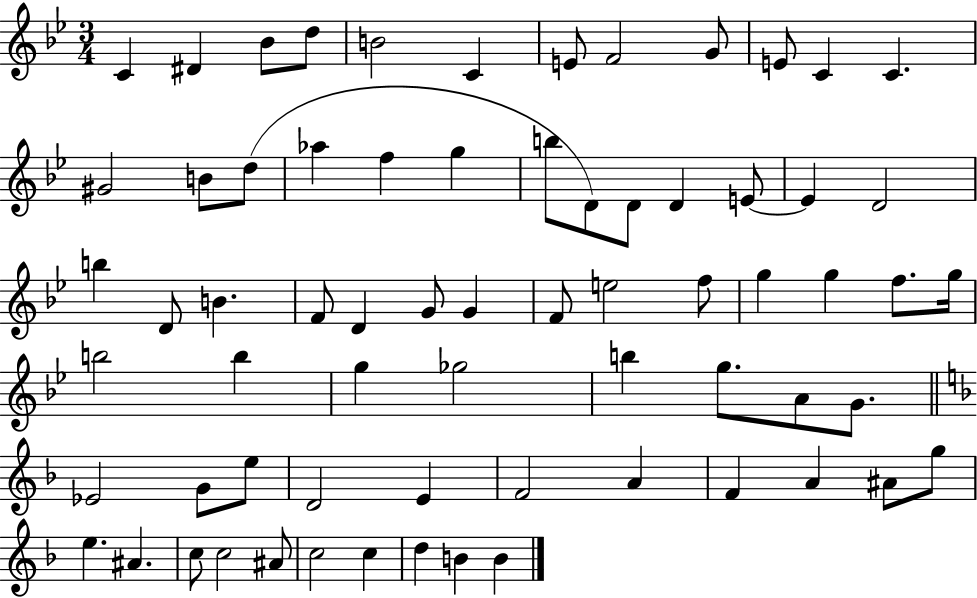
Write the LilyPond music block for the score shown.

{
  \clef treble
  \numericTimeSignature
  \time 3/4
  \key bes \major
  c'4 dis'4 bes'8 d''8 | b'2 c'4 | e'8 f'2 g'8 | e'8 c'4 c'4. | \break gis'2 b'8 d''8( | aes''4 f''4 g''4 | b''8 d'8) d'8 d'4 e'8~ | e'4 d'2 | \break b''4 d'8 b'4. | f'8 d'4 g'8 g'4 | f'8 e''2 f''8 | g''4 g''4 f''8. g''16 | \break b''2 b''4 | g''4 ges''2 | b''4 g''8. a'8 g'8. | \bar "||" \break \key f \major ees'2 g'8 e''8 | d'2 e'4 | f'2 a'4 | f'4 a'4 ais'8 g''8 | \break e''4. ais'4. | c''8 c''2 ais'8 | c''2 c''4 | d''4 b'4 b'4 | \break \bar "|."
}